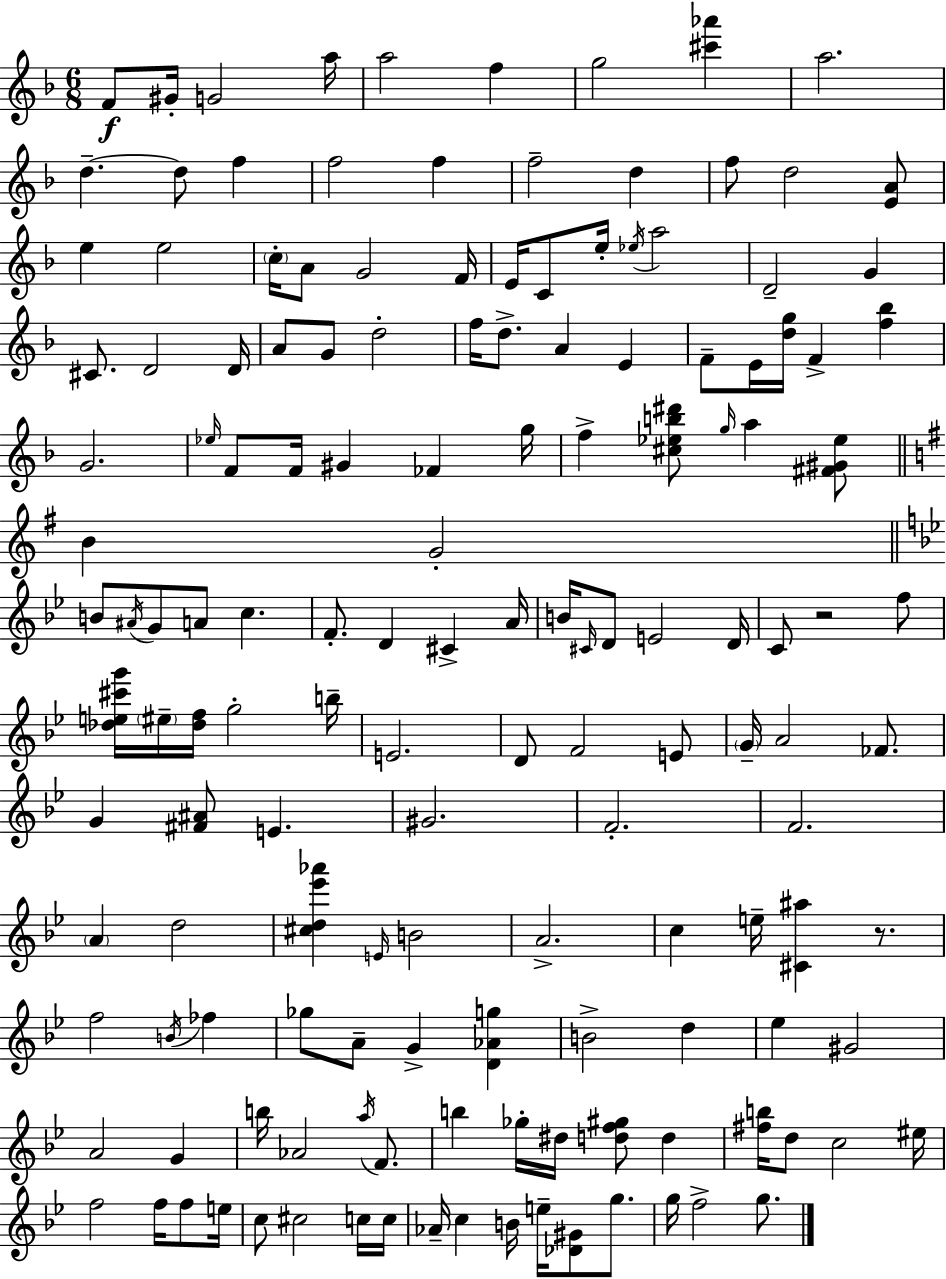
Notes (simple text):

F4/e G#4/s G4/h A5/s A5/h F5/q G5/h [C#6,Ab6]/q A5/h. D5/q. D5/e F5/q F5/h F5/q F5/h D5/q F5/e D5/h [E4,A4]/e E5/q E5/h C5/s A4/e G4/h F4/s E4/s C4/e E5/s {Eb5/s} A5/h D4/h G4/q C#4/e. D4/h D4/s A4/e G4/e D5/h F5/s D5/e. A4/q E4/q F4/e E4/s [D5,G5]/s F4/q [F5,Bb5]/q G4/h. {Eb5/s} F4/e F4/s G#4/q Fb4/q G5/s F5/q [C#5,Eb5,B5,D#6]/e {G5/s} A5/q [F#4,G#4,Eb5]/e B4/q G4/h B4/e {A#4/s} G4/e A4/e C5/q. F4/e. D4/q C#4/q A4/s B4/s {C#4/s} D4/e E4/h D4/s C4/e R/h F5/e [Db5,E5,C#6,G6]/s E#5/s [Db5,F5]/s G5/h B5/s E4/h. D4/e F4/h E4/e G4/s A4/h Fb4/e. G4/q [F#4,A#4]/e E4/q. G#4/h. F4/h. F4/h. A4/q D5/h [C#5,D5,Eb6,Ab6]/q {E4/s} B4/h A4/h. C5/q E5/s [C#4,A#5]/q R/e. F5/h {B4/s} Fb5/q Gb5/e A4/e G4/q [D4,Ab4,G5]/q B4/h D5/q Eb5/q G#4/h A4/h G4/q B5/s Ab4/h {A5/s} F4/e. B5/q Gb5/s D#5/s [D5,F5,G#5]/e D5/q [F#5,B5]/s D5/e C5/h E#5/s F5/h F5/s F5/e E5/s C5/e C#5/h C5/s C5/s Ab4/s C5/q B4/s E5/s [Db4,G#4]/e G5/e. G5/s F5/h G5/e.